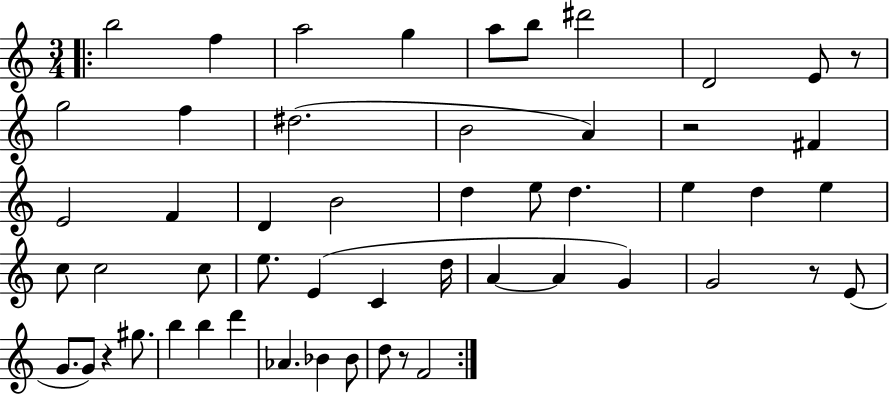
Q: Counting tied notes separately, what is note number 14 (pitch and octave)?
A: A4